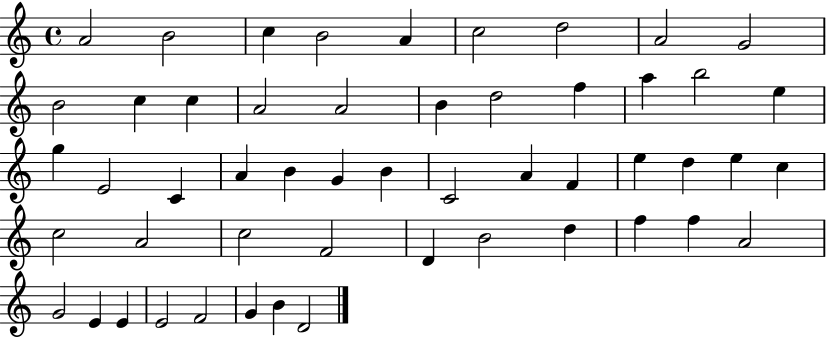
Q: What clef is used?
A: treble